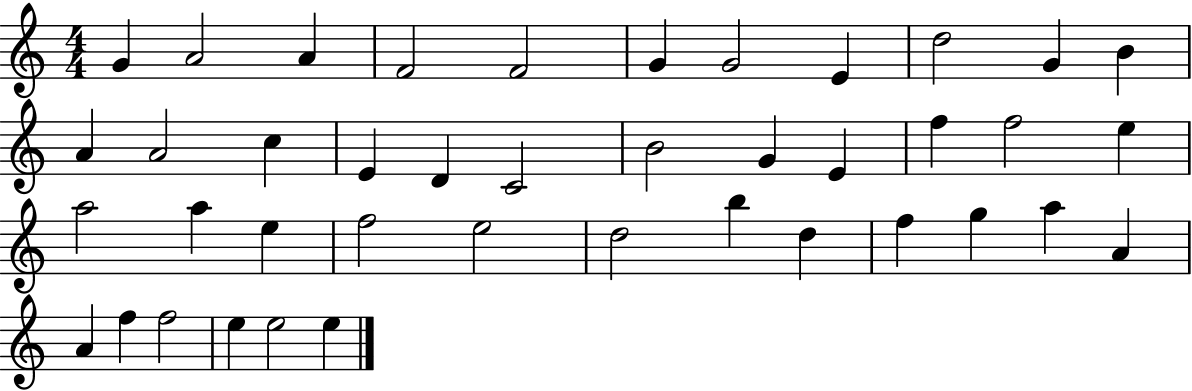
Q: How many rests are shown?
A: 0